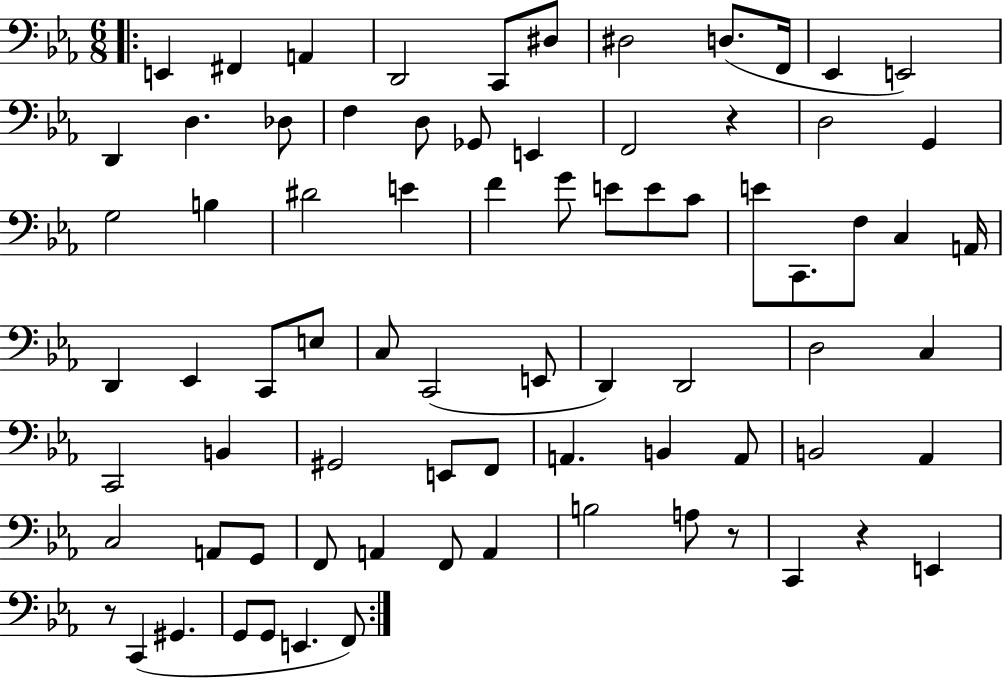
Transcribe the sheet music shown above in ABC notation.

X:1
T:
M:6/8
L:1/8
K:Eb clef=bass
|: =E,,2 ^F,,2 =A,,2 | D,,4 C,, ^D, | ^D,4 (=D,3/2 F,,/2 | E,,2 =E,,4) |
D,,2 D,3 _D, | F,2 D, _G,, =E,,2 | F,,4 z2 | D,4 G,,2 |
G,4 =B,2 | ^D4 =E2 | F2 G =E =E C | =E C,,3/2 F, C,2 =A,,/2 |
D,,2 E,,2 C,, =E, | C, (C,,4 =E,, | D,,2) D,,4 | D,4 C,2 |
C,,4 =B,,2 | ^G,,4 =E,, F,, | =A,,3 =B,,2 =A,, | =B,,4 A,,2 |
C,4 =A,, G,, | F,, =A,,2 F,, =A,,2 | =B,4 =A, z | C,,2 z2 =E,,2 |
z (C,,2 ^G,,3 | G,, G,, =E,,3 F,,) :|